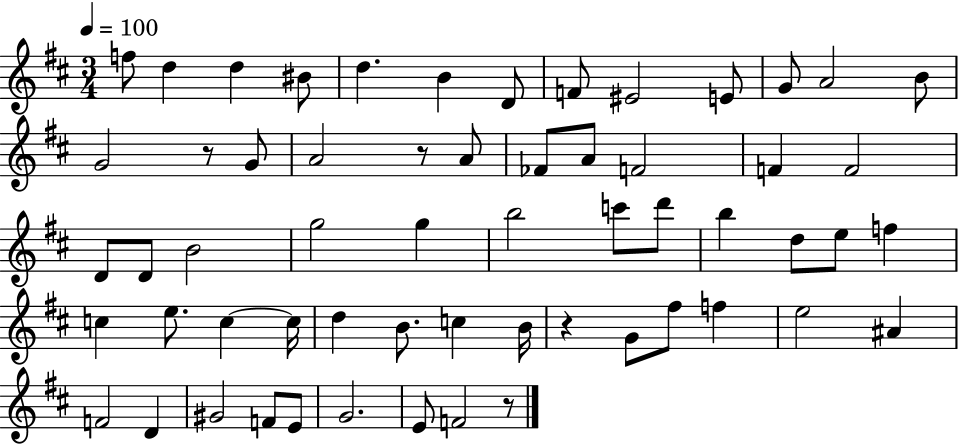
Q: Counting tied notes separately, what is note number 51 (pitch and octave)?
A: F4